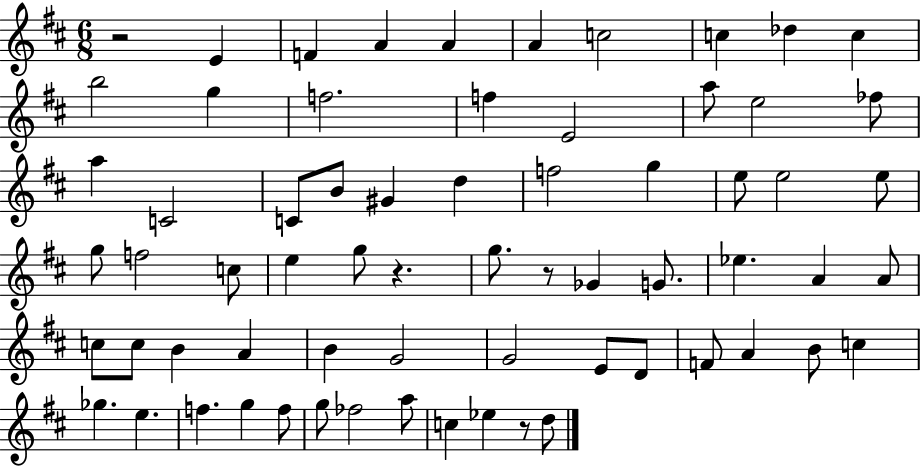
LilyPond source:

{
  \clef treble
  \numericTimeSignature
  \time 6/8
  \key d \major
  r2 e'4 | f'4 a'4 a'4 | a'4 c''2 | c''4 des''4 c''4 | \break b''2 g''4 | f''2. | f''4 e'2 | a''8 e''2 fes''8 | \break a''4 c'2 | c'8 b'8 gis'4 d''4 | f''2 g''4 | e''8 e''2 e''8 | \break g''8 f''2 c''8 | e''4 g''8 r4. | g''8. r8 ges'4 g'8. | ees''4. a'4 a'8 | \break c''8 c''8 b'4 a'4 | b'4 g'2 | g'2 e'8 d'8 | f'8 a'4 b'8 c''4 | \break ges''4. e''4. | f''4. g''4 f''8 | g''8 fes''2 a''8 | c''4 ees''4 r8 d''8 | \break \bar "|."
}